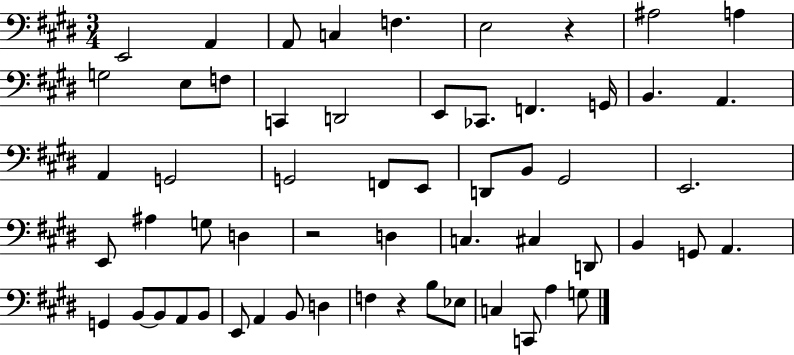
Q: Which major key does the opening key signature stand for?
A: E major